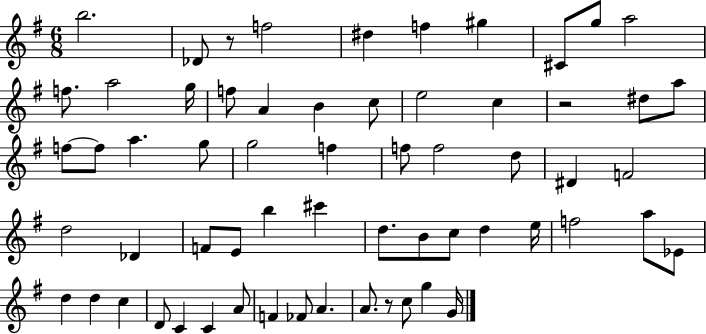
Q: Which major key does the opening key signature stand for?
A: G major